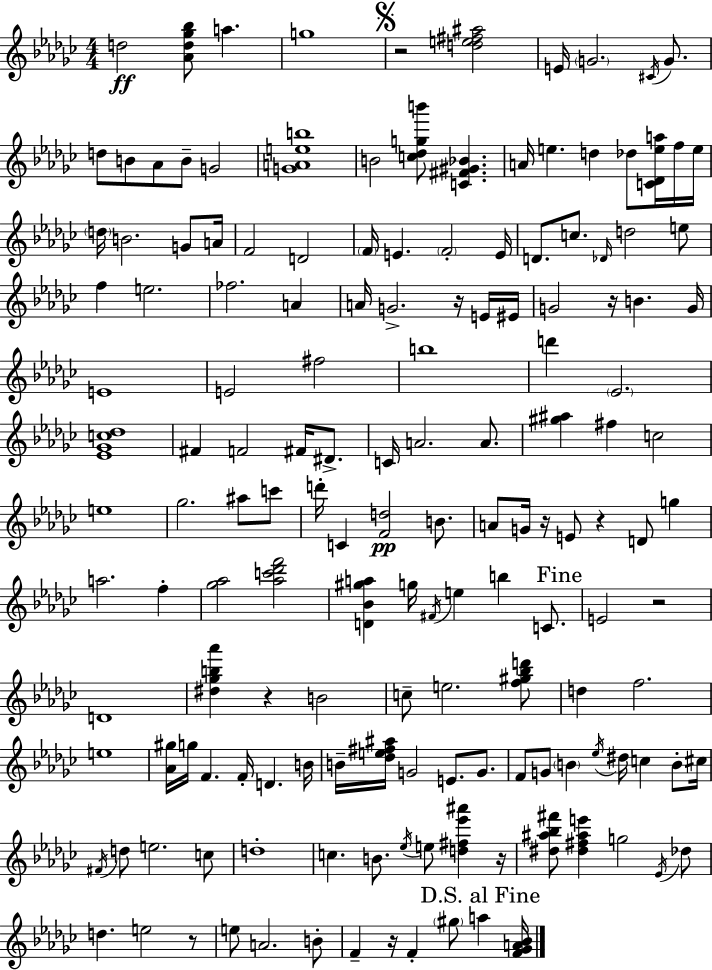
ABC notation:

X:1
T:
M:4/4
L:1/8
K:Ebm
!ff!=d4 [A=dgb] =a3 | =g8 !segno!| z4 [=d=e^f^a]4 | =E/2 =G6 {/^C/2} =G3/2 |
=d =B A !tenuto!=B =G4 | [=G=A=e=b]8 | =B4 [=cd=g=b'] [=C^F^G_B]3 | =A/2 =e3 =d2 _d [=C_D=e=a]/2 f/2 =e/2 |
=d/2 =B6 =G =A/2 | F4 =D4 | F/2 =E3 .F4 =E/2 | =D3/2 =c3/2 {_D/2} =d4 =e |
f2 =e6 | _f6 =A2 | =A/2 !accent!=G6 z/2 =E/2 ^E/2 | =G4 z/2 =B3 =G/2 |
=E8 | =E4 ^f4 | =b8 | =d'2 E6 |
[EG=cd]8 | ^F2 =F4 ^F/2 !accent!^D3/2 | =C/2 =A6 =A3/2 | [^g^a]2 ^f2 =c4 |
=e8 | g6 ^a =c' | .=d'/2 =C2 !pp![F=d]4 =B3/2 | =A =G/2 z/2 =E z2 =D =g2 |
=a6 .f2 | [ga]4 [a=c'd'f']4 | [=DB^g=a]2 =g/2 {/^F/2} =e2 =b2 =C3/2 "^Fine"| =E4 z4 |
=D8 | [^dg=ba']2 z2 =B4 | !tenuto!=c =e6 [f^gb=d'] | =d2 f6 |
=e8 | [A^g]/2 =g/2 F3 .F/2 =D3 =B/2 | !tenuto!=B/2 [d=e^f^a]/2 =G4 =E3/2 =G3/2 | F =G =B2 {/e/2} ^d/2 =c2 .=B ^c/2 |
{/^F/2} =d =e6 =c | .=d8 | =c3 =B3/2 {/e/2} =e [=d^f_e'^a']2 z/2 | [^d^ab^f'] [^d^f^a=e']2 =g4 {/_E/2} _d |
=d3 =e4 z | =e =A6 .=B | !tenuto!F2 z/2 .F2 ^g =a2 [F_G=AB]/2 "^D.S. al Fine"|]